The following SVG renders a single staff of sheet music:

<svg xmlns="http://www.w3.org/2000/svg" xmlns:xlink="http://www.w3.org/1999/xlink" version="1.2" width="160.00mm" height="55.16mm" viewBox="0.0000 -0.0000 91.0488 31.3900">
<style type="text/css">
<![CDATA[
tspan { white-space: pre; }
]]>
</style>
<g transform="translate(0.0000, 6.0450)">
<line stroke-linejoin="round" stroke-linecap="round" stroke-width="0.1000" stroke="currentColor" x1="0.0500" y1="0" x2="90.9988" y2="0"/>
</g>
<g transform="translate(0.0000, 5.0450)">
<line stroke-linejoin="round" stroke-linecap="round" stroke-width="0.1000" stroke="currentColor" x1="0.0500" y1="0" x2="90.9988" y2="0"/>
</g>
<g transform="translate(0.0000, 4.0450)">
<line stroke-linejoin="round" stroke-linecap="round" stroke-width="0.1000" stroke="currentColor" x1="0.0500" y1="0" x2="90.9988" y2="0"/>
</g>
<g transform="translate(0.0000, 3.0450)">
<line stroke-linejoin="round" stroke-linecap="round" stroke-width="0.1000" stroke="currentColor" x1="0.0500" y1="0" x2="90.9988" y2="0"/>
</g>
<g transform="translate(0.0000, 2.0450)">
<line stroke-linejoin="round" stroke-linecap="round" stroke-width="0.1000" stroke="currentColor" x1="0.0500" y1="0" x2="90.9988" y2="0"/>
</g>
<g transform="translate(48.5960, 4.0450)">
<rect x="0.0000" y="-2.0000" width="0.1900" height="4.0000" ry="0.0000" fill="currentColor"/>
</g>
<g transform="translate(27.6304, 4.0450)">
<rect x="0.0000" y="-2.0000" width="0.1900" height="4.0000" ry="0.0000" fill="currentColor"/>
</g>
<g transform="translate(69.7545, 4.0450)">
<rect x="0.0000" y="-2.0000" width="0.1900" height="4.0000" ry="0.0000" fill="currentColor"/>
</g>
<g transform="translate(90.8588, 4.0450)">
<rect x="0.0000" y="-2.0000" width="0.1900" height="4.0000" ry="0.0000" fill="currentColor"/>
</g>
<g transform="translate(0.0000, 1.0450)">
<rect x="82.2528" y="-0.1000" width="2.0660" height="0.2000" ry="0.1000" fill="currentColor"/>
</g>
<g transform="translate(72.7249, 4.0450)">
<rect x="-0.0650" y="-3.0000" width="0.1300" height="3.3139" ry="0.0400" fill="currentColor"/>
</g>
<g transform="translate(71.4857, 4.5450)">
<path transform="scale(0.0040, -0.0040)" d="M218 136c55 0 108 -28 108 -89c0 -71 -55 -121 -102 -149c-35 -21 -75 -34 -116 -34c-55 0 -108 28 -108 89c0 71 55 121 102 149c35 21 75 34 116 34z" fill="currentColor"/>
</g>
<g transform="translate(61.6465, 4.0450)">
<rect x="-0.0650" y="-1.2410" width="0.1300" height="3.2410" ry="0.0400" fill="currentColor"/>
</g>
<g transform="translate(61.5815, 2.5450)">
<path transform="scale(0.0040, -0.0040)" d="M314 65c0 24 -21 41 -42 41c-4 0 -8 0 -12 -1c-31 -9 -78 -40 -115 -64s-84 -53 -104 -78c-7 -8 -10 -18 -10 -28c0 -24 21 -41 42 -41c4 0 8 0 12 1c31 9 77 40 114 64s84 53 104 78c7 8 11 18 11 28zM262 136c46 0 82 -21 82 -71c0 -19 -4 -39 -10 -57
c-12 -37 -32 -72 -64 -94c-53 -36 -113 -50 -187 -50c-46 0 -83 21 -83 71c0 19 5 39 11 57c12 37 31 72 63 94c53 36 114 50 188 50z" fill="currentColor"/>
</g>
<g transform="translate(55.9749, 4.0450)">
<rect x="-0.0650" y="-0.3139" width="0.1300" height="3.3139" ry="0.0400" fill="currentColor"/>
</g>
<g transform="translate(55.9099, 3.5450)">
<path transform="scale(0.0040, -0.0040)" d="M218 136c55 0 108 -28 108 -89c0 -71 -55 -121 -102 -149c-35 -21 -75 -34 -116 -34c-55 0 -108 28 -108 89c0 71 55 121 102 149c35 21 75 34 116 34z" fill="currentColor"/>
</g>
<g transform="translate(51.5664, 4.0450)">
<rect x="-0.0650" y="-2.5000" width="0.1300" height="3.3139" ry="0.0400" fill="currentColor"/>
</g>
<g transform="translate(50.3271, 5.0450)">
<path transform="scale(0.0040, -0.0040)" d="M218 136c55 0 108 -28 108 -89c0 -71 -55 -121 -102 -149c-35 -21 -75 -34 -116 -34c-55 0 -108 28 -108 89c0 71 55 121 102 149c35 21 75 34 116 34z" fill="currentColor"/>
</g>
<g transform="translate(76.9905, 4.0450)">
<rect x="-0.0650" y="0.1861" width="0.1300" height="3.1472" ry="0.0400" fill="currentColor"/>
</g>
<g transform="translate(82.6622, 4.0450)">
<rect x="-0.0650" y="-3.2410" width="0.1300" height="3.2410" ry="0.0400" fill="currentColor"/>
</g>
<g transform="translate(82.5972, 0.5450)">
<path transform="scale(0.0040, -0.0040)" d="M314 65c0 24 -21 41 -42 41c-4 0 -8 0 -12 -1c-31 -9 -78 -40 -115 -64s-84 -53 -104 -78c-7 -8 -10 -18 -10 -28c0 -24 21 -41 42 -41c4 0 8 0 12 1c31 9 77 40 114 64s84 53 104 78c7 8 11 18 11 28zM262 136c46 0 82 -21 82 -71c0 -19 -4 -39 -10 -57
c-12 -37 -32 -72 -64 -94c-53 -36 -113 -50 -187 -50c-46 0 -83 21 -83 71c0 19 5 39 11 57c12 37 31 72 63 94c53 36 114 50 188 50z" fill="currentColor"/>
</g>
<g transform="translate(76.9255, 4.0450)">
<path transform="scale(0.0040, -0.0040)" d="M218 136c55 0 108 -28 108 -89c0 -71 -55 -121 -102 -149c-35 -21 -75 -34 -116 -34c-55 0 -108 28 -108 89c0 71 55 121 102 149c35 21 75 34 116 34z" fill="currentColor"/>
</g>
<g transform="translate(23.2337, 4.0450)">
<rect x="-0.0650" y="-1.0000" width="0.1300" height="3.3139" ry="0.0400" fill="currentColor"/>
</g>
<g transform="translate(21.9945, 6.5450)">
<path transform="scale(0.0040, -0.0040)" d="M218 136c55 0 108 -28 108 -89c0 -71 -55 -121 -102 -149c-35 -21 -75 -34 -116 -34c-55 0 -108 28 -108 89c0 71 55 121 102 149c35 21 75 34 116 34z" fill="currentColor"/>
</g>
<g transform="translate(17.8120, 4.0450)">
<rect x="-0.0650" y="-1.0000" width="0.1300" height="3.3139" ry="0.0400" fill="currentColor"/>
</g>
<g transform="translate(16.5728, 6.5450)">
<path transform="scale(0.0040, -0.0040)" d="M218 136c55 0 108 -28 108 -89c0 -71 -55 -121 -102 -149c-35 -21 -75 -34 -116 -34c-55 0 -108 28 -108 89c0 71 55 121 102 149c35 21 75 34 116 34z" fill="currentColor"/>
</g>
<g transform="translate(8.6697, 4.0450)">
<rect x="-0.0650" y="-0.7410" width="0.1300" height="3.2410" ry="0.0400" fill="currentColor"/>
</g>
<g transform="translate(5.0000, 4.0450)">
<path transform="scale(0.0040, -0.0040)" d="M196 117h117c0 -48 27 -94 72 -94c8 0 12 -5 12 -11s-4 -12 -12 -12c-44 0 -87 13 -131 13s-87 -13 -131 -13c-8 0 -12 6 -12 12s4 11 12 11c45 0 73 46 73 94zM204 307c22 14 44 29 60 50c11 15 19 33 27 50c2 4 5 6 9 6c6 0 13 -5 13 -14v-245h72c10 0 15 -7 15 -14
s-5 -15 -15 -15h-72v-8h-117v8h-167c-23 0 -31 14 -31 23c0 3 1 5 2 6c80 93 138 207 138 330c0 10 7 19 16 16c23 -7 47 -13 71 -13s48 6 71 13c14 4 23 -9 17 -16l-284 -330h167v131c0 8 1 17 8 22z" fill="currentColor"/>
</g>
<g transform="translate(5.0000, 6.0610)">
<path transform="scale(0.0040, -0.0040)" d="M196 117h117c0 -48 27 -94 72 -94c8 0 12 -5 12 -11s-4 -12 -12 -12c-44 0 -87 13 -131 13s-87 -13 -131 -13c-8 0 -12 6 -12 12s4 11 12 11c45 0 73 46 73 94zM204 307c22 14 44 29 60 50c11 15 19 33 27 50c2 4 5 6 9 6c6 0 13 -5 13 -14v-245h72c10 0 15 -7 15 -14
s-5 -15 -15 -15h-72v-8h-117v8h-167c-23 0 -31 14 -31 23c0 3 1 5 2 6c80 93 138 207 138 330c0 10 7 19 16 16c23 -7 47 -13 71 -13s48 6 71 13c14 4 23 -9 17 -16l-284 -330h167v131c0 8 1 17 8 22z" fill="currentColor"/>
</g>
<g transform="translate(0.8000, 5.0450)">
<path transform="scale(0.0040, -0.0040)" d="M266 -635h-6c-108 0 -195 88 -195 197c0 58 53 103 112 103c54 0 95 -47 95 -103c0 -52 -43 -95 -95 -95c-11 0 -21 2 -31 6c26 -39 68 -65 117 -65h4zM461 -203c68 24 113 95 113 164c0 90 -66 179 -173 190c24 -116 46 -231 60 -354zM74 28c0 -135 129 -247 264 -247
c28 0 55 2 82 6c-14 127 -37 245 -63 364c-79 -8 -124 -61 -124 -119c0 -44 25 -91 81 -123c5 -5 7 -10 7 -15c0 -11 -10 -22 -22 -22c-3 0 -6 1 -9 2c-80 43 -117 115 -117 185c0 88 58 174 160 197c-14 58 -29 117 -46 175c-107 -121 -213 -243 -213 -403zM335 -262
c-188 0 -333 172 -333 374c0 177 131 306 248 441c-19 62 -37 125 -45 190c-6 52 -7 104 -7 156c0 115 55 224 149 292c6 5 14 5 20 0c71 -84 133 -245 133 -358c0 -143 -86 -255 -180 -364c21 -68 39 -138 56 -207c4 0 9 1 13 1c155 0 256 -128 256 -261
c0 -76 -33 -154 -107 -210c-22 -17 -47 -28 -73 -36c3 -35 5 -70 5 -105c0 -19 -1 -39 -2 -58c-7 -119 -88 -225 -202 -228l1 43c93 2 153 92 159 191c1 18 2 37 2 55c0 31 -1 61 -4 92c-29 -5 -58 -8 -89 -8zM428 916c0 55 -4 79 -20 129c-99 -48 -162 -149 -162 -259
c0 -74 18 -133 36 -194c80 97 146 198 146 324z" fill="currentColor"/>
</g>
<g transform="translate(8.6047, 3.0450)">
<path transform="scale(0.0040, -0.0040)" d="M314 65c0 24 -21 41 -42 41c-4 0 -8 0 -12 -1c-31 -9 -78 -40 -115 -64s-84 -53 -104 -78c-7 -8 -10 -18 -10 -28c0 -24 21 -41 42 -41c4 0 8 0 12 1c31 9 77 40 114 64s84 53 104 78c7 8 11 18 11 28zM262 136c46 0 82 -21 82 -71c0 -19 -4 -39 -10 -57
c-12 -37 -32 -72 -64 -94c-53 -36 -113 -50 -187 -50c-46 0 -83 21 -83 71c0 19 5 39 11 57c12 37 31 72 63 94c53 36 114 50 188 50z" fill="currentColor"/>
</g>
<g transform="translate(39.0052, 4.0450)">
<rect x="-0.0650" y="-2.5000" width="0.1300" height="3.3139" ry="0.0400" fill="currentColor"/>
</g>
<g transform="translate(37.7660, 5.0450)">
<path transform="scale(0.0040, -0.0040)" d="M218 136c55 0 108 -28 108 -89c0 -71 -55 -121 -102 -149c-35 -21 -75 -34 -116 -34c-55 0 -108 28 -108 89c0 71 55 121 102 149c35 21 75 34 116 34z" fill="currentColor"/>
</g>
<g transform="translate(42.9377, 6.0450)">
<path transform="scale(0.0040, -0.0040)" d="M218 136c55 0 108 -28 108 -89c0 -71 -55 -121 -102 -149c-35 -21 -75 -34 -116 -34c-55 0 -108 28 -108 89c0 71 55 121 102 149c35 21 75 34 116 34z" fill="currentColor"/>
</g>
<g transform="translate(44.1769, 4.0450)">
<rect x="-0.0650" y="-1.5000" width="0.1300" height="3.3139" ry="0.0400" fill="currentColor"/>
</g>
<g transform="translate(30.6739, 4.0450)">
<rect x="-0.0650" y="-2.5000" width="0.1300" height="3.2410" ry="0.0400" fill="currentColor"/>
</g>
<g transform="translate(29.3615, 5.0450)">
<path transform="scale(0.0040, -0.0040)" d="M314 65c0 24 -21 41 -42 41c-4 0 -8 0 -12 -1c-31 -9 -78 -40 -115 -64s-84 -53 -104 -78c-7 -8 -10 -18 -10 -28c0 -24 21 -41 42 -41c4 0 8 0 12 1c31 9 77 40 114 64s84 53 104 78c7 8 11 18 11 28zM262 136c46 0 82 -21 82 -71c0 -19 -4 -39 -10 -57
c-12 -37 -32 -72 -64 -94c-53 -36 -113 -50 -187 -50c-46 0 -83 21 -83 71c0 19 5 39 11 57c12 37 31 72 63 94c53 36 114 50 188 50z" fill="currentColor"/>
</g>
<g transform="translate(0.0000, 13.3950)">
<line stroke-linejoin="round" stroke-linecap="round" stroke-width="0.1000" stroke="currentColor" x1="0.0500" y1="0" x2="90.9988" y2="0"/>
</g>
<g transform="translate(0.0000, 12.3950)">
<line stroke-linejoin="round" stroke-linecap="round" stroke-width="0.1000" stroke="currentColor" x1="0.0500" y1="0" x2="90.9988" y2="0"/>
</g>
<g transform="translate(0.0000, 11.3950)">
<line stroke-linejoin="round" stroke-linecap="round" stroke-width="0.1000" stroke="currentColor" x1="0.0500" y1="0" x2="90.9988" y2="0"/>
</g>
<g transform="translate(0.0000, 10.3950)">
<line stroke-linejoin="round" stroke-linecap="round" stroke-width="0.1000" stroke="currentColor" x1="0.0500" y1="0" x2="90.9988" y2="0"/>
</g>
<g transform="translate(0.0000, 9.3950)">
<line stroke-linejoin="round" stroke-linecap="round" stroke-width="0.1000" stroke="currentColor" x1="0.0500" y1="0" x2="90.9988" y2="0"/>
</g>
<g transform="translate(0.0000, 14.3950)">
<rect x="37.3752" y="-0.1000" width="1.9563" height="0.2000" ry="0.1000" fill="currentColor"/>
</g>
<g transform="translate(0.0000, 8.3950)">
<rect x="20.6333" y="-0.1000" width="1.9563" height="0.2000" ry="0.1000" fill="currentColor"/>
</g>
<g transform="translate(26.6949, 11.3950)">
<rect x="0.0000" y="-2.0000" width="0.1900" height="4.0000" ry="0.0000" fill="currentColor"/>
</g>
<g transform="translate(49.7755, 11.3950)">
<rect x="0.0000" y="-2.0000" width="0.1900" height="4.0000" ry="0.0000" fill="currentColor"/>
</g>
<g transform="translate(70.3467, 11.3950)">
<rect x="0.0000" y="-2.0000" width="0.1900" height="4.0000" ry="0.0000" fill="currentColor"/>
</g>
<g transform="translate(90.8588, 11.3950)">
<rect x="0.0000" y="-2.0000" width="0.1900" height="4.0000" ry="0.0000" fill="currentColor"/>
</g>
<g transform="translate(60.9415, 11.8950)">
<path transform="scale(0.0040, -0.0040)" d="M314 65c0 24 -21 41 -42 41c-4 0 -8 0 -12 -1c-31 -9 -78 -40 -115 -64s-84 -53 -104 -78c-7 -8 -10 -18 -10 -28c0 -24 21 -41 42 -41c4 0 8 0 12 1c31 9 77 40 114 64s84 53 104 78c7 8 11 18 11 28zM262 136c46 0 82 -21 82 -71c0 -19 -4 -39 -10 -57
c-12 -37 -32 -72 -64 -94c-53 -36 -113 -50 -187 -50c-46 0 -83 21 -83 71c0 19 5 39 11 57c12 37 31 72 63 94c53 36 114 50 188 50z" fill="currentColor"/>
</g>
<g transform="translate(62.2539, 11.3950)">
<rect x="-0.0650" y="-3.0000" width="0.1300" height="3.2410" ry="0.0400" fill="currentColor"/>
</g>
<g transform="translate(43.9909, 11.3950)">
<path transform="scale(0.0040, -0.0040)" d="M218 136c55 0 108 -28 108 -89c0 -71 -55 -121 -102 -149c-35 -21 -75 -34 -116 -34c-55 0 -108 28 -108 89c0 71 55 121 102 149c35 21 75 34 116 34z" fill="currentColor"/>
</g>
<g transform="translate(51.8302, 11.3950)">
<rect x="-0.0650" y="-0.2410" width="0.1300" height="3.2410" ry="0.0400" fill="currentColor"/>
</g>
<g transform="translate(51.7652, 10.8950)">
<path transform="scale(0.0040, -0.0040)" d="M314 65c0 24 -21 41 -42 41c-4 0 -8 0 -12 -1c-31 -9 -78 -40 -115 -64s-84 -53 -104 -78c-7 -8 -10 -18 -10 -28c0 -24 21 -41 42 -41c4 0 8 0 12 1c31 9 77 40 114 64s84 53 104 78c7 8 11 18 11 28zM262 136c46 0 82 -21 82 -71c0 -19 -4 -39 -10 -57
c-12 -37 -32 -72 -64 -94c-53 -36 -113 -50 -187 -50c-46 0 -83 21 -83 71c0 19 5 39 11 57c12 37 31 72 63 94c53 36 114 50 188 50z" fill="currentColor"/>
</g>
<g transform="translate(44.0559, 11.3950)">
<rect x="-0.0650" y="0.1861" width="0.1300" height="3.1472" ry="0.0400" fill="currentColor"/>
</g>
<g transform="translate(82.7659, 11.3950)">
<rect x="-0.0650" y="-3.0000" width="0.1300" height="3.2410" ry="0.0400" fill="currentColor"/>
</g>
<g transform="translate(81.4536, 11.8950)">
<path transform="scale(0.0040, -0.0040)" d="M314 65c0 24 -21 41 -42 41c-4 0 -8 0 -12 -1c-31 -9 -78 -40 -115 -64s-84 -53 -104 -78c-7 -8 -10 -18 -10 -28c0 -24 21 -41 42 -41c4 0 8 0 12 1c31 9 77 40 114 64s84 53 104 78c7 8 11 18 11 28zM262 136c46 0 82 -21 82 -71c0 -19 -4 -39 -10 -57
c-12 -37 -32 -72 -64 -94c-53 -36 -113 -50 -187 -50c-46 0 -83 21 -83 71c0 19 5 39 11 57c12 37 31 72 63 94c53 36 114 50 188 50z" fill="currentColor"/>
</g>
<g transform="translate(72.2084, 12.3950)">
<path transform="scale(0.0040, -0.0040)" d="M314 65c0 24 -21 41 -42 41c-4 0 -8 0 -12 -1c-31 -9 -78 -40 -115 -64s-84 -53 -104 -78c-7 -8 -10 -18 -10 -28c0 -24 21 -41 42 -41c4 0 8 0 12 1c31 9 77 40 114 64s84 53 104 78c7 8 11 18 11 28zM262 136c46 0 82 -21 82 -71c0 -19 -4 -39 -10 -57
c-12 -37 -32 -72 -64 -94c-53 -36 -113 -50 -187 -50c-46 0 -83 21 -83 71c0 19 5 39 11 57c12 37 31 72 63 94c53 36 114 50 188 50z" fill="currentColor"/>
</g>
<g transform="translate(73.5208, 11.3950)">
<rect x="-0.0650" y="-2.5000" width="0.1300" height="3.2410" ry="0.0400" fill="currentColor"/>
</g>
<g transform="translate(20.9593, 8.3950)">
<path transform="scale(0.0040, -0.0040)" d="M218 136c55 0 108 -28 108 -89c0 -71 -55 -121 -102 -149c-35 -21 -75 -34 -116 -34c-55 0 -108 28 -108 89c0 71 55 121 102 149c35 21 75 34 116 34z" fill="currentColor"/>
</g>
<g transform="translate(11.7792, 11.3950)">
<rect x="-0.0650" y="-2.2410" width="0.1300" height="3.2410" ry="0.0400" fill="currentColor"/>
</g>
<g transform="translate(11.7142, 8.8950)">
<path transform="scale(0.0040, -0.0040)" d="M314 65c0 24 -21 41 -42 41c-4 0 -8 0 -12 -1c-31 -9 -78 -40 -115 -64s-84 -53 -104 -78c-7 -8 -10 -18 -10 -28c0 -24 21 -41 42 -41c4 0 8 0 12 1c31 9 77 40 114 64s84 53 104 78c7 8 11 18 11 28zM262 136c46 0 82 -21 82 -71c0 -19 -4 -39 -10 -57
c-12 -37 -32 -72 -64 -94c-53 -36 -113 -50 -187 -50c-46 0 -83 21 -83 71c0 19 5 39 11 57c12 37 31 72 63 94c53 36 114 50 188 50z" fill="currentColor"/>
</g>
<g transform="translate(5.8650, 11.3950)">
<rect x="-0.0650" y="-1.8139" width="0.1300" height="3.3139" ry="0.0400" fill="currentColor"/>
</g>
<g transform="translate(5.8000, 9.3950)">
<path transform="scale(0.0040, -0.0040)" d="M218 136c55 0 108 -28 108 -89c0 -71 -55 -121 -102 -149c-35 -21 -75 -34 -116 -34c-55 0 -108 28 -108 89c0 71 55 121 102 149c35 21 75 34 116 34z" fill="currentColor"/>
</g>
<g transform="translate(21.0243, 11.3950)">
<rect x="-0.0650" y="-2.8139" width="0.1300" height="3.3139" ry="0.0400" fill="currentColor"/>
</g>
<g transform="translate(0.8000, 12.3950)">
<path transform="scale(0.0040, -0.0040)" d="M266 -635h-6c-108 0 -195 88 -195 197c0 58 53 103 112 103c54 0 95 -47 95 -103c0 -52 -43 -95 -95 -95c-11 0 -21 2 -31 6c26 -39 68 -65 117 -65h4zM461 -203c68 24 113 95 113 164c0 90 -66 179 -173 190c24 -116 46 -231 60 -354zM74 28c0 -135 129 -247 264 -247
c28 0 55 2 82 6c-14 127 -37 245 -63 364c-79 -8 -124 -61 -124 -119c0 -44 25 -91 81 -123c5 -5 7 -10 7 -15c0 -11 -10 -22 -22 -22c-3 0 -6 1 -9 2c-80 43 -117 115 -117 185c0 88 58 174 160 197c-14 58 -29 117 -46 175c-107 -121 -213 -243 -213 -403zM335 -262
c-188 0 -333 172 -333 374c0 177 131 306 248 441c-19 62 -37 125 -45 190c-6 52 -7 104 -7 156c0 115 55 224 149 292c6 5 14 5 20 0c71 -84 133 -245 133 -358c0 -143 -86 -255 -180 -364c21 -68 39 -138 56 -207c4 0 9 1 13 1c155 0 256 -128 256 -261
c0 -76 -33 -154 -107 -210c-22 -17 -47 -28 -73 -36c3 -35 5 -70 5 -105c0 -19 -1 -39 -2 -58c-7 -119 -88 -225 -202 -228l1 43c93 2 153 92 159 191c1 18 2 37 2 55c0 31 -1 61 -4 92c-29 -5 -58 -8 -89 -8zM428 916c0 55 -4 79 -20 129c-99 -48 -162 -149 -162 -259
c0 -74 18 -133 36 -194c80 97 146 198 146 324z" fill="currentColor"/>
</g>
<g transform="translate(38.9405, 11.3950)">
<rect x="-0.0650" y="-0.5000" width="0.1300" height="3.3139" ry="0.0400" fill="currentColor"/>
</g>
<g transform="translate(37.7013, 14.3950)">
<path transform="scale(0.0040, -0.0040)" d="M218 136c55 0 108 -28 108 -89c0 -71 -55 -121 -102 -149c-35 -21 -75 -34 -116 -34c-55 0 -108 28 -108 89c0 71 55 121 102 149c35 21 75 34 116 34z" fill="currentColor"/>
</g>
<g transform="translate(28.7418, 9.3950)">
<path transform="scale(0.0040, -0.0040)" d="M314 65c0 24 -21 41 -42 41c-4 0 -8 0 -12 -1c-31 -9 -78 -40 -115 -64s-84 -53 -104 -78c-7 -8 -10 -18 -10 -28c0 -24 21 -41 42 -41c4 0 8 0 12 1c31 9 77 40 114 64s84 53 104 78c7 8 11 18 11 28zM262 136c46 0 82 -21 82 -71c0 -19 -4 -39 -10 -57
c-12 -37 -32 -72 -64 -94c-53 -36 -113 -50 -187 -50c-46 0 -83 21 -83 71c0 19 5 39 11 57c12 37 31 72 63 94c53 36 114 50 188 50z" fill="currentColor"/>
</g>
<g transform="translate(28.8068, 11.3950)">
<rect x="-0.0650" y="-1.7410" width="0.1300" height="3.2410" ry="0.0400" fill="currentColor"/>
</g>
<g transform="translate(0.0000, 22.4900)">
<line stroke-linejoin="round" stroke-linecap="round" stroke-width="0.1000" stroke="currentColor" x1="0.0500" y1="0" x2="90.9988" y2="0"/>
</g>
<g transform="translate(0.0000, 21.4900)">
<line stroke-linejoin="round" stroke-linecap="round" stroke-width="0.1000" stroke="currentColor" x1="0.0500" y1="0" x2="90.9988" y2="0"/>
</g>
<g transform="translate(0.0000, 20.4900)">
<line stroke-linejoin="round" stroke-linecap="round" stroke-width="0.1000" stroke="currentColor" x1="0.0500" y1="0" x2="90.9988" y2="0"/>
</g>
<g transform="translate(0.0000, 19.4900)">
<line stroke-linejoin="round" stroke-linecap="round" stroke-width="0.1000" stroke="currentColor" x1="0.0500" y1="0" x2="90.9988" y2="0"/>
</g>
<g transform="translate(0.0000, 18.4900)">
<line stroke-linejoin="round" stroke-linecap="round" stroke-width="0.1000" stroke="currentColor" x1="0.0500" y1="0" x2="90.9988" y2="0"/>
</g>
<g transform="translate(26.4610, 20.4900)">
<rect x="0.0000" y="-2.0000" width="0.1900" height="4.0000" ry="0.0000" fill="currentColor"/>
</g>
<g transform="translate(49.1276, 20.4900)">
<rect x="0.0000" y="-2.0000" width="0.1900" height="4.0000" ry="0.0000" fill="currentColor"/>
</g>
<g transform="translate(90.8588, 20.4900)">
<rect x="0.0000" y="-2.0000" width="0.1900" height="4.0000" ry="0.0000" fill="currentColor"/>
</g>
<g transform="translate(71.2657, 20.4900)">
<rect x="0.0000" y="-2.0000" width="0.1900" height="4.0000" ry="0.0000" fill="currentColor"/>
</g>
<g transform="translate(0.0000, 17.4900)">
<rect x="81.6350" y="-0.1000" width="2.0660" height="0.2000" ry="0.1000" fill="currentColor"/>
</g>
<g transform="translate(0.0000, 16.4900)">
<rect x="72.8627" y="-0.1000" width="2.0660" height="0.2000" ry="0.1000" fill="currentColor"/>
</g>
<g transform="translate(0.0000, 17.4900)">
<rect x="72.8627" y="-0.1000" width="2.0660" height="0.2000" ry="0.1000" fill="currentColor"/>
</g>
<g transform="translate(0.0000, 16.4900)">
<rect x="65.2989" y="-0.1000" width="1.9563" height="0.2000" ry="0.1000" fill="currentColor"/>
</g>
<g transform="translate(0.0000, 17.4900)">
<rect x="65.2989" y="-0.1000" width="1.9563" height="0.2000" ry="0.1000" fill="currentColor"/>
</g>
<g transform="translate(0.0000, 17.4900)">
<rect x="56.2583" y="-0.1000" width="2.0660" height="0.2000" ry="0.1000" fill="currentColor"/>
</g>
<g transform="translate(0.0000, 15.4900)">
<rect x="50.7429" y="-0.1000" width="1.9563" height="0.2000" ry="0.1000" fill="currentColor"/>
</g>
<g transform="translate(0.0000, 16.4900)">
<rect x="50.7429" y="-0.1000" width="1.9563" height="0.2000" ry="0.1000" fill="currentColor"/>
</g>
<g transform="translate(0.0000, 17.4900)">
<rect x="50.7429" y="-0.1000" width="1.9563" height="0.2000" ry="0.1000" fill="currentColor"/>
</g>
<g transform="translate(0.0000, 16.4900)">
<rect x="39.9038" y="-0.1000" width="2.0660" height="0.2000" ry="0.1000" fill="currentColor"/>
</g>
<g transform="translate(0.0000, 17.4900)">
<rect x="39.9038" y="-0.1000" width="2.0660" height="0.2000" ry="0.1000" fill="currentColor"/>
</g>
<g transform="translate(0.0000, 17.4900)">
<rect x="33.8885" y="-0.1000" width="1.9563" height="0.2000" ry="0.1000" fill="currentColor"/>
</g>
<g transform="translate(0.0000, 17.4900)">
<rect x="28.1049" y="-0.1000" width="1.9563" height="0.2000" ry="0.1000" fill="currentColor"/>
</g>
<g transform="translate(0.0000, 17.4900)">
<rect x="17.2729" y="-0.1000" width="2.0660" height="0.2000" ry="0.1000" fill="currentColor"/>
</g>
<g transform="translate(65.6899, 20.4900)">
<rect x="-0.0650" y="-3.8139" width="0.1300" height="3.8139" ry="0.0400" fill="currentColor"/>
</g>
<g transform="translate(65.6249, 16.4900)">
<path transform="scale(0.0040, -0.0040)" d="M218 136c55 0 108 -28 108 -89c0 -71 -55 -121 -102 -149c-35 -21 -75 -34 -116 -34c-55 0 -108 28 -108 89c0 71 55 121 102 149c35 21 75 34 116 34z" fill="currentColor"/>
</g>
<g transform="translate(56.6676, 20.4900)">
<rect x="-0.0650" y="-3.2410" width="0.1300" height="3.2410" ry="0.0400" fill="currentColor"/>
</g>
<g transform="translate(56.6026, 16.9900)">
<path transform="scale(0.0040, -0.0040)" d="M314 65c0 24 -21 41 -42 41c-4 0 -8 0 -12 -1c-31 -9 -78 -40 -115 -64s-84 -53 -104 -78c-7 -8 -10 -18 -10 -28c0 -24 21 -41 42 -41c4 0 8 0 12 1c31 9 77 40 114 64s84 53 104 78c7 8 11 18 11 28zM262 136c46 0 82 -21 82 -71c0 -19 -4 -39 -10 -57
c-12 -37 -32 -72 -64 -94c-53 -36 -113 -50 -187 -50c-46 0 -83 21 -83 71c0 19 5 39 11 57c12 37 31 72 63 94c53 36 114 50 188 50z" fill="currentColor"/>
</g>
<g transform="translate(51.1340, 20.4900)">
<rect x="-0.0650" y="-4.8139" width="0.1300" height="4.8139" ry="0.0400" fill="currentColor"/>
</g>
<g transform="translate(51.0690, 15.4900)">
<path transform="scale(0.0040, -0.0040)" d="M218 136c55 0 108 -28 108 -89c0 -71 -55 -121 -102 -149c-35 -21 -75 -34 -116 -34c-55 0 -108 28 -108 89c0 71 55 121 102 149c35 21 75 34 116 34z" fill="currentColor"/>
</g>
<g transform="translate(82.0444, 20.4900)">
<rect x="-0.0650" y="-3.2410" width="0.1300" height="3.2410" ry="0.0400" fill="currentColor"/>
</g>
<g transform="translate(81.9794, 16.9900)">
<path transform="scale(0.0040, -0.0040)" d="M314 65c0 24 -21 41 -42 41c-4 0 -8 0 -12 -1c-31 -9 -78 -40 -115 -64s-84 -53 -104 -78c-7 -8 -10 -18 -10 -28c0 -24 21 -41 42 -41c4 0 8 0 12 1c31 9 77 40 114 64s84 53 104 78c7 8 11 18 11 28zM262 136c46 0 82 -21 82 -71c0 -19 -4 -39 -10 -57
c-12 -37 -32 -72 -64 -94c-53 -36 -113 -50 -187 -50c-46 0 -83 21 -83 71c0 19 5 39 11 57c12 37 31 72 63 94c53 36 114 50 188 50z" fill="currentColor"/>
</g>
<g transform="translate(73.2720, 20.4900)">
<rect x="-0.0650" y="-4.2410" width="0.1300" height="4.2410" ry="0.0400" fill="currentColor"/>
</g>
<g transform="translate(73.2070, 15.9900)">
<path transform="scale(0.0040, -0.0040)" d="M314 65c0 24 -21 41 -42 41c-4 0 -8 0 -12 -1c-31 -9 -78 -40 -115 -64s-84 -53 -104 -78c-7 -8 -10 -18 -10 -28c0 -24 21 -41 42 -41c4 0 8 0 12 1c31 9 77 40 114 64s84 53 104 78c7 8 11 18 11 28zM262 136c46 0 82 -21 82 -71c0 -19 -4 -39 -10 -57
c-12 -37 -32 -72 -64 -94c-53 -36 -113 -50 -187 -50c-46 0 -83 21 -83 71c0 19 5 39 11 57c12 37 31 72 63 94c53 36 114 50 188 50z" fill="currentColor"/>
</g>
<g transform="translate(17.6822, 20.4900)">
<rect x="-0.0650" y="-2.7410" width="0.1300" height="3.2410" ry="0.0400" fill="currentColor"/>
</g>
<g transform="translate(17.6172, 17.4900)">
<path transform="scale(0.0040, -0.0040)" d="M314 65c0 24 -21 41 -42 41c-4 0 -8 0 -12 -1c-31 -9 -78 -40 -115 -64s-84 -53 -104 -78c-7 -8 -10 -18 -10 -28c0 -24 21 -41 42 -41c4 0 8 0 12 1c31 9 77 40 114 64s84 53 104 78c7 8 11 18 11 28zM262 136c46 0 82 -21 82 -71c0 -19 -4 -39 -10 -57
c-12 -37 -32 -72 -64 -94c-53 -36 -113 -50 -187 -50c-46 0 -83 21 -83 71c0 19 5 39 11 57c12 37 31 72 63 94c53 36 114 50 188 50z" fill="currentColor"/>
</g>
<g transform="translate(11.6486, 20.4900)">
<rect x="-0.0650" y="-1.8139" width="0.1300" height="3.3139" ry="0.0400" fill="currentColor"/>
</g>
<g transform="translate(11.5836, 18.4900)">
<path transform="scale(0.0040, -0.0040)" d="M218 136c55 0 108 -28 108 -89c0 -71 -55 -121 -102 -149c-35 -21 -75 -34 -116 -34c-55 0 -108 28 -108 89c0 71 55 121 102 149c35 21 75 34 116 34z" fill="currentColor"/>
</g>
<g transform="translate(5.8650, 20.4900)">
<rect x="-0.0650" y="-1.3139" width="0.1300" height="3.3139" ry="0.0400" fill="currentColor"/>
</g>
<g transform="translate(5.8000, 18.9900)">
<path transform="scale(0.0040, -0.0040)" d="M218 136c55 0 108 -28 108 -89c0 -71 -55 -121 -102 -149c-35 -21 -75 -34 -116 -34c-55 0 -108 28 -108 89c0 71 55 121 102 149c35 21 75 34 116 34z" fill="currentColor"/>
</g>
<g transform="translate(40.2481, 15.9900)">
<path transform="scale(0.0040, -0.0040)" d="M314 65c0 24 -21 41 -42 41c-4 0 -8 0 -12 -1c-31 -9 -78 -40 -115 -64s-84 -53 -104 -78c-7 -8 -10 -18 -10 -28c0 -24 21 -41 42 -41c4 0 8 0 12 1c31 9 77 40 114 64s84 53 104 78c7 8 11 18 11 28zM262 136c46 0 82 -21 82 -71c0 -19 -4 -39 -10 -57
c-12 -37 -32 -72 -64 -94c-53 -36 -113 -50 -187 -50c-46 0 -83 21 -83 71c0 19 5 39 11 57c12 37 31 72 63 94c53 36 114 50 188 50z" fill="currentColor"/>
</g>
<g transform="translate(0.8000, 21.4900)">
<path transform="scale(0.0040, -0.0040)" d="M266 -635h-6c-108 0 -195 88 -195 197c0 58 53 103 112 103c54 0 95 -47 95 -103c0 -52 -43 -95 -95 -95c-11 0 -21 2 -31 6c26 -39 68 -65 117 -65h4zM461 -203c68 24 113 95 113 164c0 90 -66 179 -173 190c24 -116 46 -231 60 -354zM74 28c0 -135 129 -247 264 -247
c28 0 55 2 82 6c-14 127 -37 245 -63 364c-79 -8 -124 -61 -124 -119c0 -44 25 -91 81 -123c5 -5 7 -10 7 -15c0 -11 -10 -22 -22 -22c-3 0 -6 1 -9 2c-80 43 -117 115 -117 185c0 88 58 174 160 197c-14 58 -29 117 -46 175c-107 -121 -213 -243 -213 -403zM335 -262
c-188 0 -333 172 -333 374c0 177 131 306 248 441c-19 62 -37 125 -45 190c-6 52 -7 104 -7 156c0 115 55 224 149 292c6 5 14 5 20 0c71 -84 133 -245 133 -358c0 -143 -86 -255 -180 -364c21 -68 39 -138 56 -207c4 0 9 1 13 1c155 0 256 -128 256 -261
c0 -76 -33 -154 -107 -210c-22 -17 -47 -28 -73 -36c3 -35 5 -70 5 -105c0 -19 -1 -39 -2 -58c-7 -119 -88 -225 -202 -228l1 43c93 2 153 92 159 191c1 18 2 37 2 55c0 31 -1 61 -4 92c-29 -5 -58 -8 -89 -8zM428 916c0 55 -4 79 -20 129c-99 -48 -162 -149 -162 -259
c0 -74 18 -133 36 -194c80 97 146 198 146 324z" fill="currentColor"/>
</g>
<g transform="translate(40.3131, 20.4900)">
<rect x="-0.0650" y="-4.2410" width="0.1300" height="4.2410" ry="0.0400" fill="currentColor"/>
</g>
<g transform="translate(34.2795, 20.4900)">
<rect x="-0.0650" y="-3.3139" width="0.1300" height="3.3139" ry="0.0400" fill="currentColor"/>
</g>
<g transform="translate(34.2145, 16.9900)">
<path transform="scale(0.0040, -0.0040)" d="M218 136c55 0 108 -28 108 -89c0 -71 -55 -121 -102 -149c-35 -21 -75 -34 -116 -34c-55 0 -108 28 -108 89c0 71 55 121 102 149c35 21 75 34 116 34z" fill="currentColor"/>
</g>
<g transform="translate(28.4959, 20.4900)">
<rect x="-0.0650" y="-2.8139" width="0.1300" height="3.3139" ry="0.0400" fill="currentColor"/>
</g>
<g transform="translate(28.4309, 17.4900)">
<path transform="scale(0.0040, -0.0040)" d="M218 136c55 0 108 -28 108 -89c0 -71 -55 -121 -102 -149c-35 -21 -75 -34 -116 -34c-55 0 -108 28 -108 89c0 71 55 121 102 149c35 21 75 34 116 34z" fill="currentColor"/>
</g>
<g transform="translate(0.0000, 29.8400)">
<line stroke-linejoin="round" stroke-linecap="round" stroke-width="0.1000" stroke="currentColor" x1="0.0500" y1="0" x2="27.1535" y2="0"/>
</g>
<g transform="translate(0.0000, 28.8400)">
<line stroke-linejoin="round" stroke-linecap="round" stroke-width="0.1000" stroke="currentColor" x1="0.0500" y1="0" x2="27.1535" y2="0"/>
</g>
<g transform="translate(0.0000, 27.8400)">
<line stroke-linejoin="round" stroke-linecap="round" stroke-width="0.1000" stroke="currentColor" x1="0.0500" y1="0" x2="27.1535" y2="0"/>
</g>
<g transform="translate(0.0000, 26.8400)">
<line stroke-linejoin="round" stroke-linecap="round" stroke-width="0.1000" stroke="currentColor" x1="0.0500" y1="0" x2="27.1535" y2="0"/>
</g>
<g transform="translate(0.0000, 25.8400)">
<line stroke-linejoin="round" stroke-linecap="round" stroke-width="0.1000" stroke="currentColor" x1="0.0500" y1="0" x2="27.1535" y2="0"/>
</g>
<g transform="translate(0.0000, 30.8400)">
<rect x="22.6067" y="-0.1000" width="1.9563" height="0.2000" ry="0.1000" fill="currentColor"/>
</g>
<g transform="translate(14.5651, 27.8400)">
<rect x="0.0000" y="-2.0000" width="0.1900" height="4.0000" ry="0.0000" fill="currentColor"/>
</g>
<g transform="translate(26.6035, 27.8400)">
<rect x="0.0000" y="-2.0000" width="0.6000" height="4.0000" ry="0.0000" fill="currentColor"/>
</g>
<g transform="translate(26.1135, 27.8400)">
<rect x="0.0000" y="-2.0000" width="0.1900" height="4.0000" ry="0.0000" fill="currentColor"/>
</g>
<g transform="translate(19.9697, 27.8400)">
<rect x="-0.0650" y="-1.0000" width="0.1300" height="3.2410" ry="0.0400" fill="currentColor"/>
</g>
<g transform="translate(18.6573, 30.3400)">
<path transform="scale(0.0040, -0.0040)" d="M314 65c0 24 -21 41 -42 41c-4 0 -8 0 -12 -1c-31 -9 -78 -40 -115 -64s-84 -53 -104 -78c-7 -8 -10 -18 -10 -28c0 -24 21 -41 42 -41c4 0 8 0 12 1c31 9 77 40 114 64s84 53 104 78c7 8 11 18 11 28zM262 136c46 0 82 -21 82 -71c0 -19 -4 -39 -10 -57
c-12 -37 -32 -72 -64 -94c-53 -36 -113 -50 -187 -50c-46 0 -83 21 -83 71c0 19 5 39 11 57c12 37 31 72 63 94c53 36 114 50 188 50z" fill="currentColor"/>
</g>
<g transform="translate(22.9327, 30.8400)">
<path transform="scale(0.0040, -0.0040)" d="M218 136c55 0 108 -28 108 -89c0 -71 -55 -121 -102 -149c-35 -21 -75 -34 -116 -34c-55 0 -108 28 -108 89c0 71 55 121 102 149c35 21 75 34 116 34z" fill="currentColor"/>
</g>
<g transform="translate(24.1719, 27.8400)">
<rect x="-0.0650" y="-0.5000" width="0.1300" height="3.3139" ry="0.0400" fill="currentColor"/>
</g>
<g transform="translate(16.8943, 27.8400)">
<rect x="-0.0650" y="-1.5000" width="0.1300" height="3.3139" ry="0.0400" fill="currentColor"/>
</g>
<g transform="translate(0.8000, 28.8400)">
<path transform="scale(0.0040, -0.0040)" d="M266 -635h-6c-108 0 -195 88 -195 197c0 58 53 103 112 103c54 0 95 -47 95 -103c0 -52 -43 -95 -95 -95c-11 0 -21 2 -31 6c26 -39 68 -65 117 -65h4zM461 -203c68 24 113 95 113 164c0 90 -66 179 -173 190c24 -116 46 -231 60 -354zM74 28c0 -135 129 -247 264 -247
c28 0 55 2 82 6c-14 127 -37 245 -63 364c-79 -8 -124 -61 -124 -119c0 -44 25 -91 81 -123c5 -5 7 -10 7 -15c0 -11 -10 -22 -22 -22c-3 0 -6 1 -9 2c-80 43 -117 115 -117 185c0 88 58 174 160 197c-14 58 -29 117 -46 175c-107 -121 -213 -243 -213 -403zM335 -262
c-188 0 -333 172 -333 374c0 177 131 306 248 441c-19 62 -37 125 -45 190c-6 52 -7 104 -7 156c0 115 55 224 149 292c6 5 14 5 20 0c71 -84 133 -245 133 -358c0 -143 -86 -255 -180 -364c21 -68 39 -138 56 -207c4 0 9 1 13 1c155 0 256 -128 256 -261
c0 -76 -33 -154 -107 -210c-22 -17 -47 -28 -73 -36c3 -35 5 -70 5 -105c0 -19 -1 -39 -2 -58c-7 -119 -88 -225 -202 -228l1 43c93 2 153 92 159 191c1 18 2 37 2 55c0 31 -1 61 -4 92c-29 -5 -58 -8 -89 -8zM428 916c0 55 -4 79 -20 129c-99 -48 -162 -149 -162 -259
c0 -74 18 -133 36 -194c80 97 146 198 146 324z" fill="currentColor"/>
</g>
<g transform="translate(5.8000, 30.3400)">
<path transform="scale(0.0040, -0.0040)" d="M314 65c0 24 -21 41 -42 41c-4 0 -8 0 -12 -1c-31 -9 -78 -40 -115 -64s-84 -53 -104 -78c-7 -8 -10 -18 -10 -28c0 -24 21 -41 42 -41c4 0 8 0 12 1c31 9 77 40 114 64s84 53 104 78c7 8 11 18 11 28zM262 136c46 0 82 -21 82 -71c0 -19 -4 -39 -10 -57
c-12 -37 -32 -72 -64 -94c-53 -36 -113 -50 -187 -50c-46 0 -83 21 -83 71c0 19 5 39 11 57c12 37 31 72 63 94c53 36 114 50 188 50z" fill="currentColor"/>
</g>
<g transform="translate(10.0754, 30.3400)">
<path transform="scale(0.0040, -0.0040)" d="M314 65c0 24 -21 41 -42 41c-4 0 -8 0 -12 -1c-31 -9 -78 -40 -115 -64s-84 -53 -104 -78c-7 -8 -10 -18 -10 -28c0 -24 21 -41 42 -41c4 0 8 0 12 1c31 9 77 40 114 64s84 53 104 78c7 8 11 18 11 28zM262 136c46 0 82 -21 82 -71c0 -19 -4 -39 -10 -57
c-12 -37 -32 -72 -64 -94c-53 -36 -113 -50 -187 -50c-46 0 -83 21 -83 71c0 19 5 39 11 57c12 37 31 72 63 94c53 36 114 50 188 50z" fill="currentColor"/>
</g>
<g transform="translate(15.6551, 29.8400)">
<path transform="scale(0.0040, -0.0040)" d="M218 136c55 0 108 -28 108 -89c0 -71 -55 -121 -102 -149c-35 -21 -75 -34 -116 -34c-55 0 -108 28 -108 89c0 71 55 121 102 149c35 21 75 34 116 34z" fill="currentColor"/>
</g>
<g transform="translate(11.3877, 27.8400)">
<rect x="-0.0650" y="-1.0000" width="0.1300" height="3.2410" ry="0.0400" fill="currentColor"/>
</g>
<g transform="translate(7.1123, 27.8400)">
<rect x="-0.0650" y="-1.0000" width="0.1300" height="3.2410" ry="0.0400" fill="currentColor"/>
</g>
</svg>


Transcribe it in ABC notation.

X:1
T:
M:4/4
L:1/8
K:C
d4 D2 D2 | G4 G2 E2 | G2 c2 e4 | A2 B2 b4 |
f2 g4 a2 | f4 C2 B2 | c4 A4 | G4 A4 |
e2 f2 a4 | a2 b2 d'4 | e'2 b4 c'2 | d'4 b4 |
D4 D4 | E2 D4 C2 |]